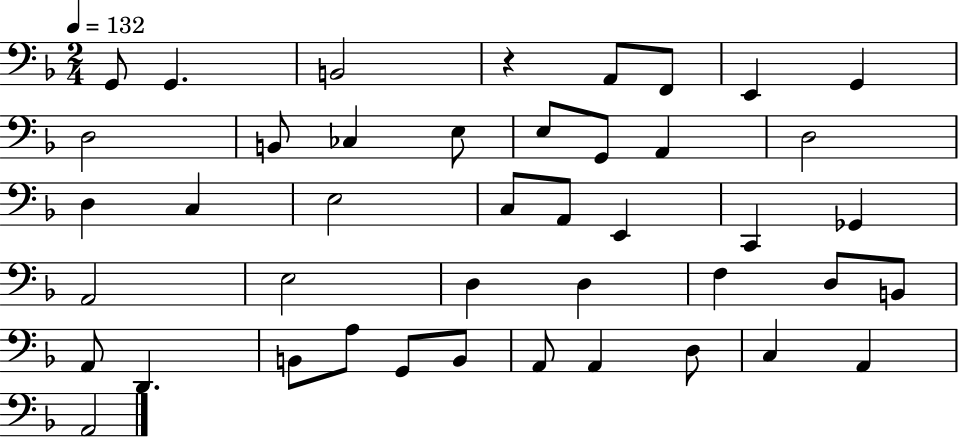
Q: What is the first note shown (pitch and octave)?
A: G2